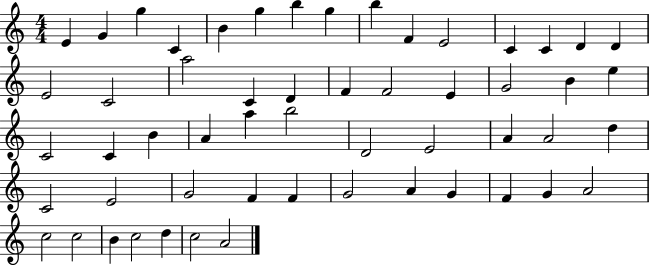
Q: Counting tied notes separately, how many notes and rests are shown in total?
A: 55